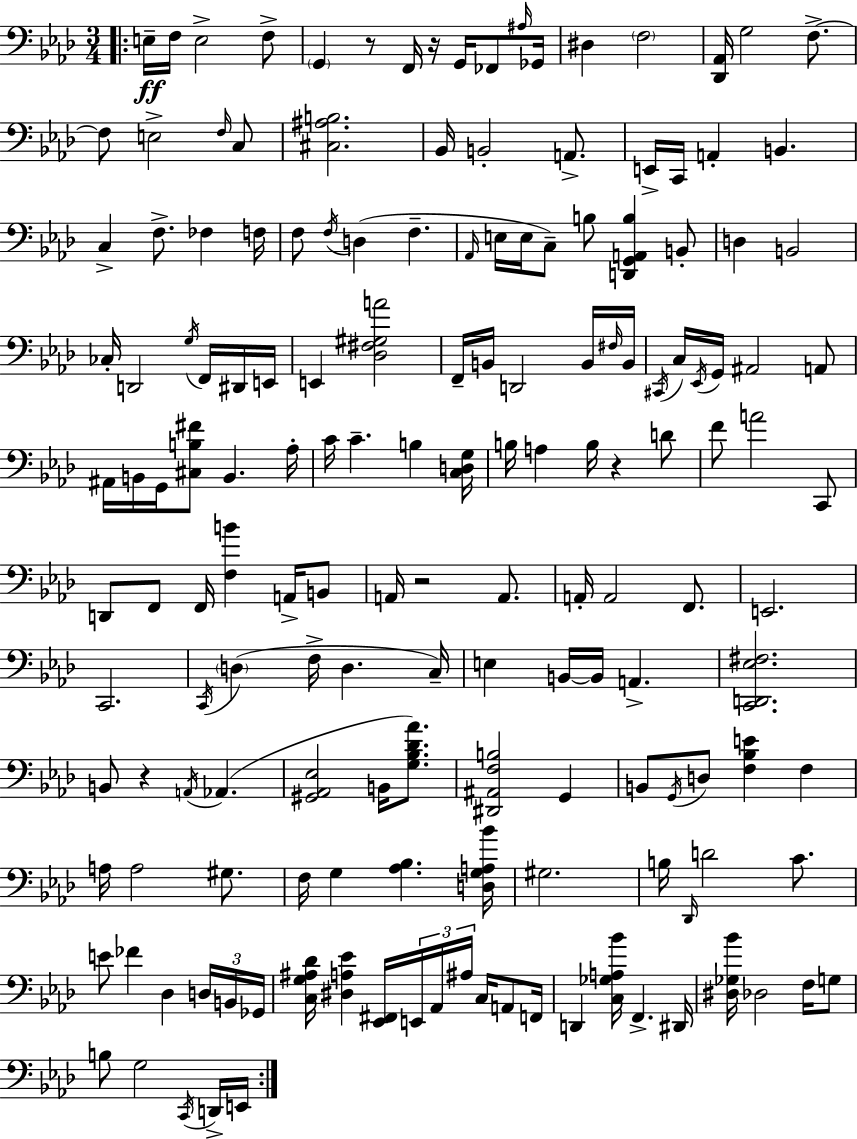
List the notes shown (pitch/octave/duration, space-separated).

E3/s F3/s E3/h F3/e G2/q R/e F2/s R/s G2/s Fb2/e {A#3/s} Gb2/s D#3/q F3/h [Db2,Ab2]/s G3/h F3/e. F3/e E3/h {F3/s} C3/e [C#3,A#3,B3]/h. Bb2/s B2/h A2/e. E2/s C2/s A2/q B2/q. C3/q F3/e. Fb3/q F3/s F3/e {F3/s} D3/q F3/q. {Ab2/s} E3/s E3/s C3/e B3/e [D2,G2,A2,B3]/q B2/e D3/q B2/h Cb3/s D2/h {G3/s} F2/s D#2/s E2/s E2/q [Db3,F#3,G#3,A4]/h F2/s B2/s D2/h B2/s {F#3/s} B2/s {C#2/s} C3/s {Eb2/s} G2/s A#2/h A2/e A#2/s B2/s G2/s [C#3,B3,F#4]/e B2/q. Ab3/s C4/s C4/q. B3/q [C3,D3,G3]/s B3/s A3/q B3/s R/q D4/e F4/e A4/h C2/e D2/e F2/e F2/s [F3,B4]/q A2/s B2/e A2/s R/h A2/e. A2/s A2/h F2/e. E2/h. C2/h. {C2/s} D3/q F3/s D3/q. C3/s E3/q B2/s B2/s A2/q. [C2,D2,Eb3,F#3]/h. B2/e R/q {A2/s} Ab2/q. [G#2,Ab2,Eb3]/h B2/s [G3,Bb3,Db4,Ab4]/e. [D#2,A#2,F3,B3]/h G2/q B2/e {G2/s} D3/e [F3,Bb3,E4]/q F3/q A3/s A3/h G#3/e. F3/s G3/q [Ab3,Bb3]/q. [D3,G3,A3,Bb4]/s G#3/h. B3/s {Db2/s} D4/h C4/e. E4/e Fb4/q Db3/q 3(D3/s B2/s Gb2/s) [C3,G3,A#3,Db4]/s [D#3,A3,Eb4]/q [Eb2,F#2]/s 3(E2/s Ab2/s A#3/s) C3/s A2/e F2/s D2/q [C3,Gb3,A3,Bb4]/s F2/q. D#2/s [D#3,Gb3,Bb4]/s Db3/h F3/s G3/e B3/e G3/h {C2/s} D2/s E2/s